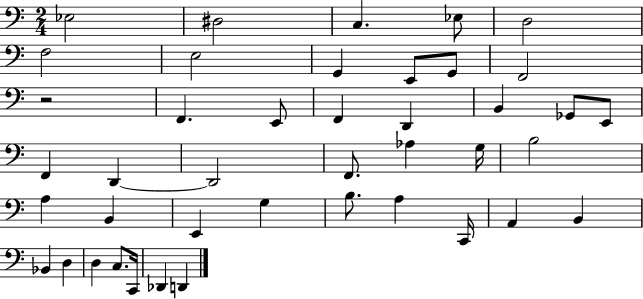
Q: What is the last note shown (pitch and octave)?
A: D2